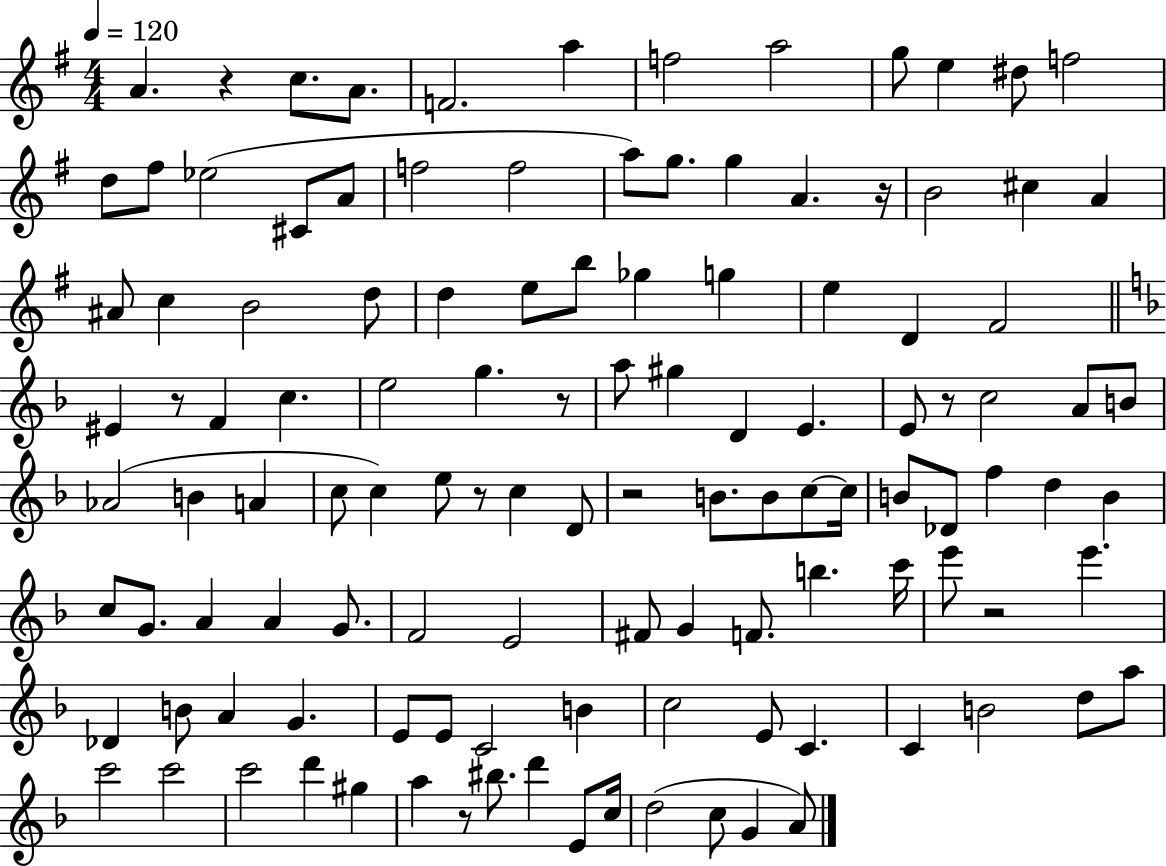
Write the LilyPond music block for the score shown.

{
  \clef treble
  \numericTimeSignature
  \time 4/4
  \key g \major
  \tempo 4 = 120
  a'4. r4 c''8. a'8. | f'2. a''4 | f''2 a''2 | g''8 e''4 dis''8 f''2 | \break d''8 fis''8 ees''2( cis'8 a'8 | f''2 f''2 | a''8) g''8. g''4 a'4. r16 | b'2 cis''4 a'4 | \break ais'8 c''4 b'2 d''8 | d''4 e''8 b''8 ges''4 g''4 | e''4 d'4 fis'2 | \bar "||" \break \key d \minor eis'4 r8 f'4 c''4. | e''2 g''4. r8 | a''8 gis''4 d'4 e'4. | e'8 r8 c''2 a'8 b'8 | \break aes'2( b'4 a'4 | c''8 c''4) e''8 r8 c''4 d'8 | r2 b'8. b'8 c''8~ c''16 | b'8 des'8 f''4 d''4 b'4 | \break c''8 g'8. a'4 a'4 g'8. | f'2 e'2 | fis'8 g'4 f'8. b''4. c'''16 | e'''8 r2 e'''4. | \break des'4 b'8 a'4 g'4. | e'8 e'8 c'2 b'4 | c''2 e'8 c'4. | c'4 b'2 d''8 a''8 | \break c'''2 c'''2 | c'''2 d'''4 gis''4 | a''4 r8 bis''8. d'''4 e'8 c''16 | d''2( c''8 g'4 a'8) | \break \bar "|."
}